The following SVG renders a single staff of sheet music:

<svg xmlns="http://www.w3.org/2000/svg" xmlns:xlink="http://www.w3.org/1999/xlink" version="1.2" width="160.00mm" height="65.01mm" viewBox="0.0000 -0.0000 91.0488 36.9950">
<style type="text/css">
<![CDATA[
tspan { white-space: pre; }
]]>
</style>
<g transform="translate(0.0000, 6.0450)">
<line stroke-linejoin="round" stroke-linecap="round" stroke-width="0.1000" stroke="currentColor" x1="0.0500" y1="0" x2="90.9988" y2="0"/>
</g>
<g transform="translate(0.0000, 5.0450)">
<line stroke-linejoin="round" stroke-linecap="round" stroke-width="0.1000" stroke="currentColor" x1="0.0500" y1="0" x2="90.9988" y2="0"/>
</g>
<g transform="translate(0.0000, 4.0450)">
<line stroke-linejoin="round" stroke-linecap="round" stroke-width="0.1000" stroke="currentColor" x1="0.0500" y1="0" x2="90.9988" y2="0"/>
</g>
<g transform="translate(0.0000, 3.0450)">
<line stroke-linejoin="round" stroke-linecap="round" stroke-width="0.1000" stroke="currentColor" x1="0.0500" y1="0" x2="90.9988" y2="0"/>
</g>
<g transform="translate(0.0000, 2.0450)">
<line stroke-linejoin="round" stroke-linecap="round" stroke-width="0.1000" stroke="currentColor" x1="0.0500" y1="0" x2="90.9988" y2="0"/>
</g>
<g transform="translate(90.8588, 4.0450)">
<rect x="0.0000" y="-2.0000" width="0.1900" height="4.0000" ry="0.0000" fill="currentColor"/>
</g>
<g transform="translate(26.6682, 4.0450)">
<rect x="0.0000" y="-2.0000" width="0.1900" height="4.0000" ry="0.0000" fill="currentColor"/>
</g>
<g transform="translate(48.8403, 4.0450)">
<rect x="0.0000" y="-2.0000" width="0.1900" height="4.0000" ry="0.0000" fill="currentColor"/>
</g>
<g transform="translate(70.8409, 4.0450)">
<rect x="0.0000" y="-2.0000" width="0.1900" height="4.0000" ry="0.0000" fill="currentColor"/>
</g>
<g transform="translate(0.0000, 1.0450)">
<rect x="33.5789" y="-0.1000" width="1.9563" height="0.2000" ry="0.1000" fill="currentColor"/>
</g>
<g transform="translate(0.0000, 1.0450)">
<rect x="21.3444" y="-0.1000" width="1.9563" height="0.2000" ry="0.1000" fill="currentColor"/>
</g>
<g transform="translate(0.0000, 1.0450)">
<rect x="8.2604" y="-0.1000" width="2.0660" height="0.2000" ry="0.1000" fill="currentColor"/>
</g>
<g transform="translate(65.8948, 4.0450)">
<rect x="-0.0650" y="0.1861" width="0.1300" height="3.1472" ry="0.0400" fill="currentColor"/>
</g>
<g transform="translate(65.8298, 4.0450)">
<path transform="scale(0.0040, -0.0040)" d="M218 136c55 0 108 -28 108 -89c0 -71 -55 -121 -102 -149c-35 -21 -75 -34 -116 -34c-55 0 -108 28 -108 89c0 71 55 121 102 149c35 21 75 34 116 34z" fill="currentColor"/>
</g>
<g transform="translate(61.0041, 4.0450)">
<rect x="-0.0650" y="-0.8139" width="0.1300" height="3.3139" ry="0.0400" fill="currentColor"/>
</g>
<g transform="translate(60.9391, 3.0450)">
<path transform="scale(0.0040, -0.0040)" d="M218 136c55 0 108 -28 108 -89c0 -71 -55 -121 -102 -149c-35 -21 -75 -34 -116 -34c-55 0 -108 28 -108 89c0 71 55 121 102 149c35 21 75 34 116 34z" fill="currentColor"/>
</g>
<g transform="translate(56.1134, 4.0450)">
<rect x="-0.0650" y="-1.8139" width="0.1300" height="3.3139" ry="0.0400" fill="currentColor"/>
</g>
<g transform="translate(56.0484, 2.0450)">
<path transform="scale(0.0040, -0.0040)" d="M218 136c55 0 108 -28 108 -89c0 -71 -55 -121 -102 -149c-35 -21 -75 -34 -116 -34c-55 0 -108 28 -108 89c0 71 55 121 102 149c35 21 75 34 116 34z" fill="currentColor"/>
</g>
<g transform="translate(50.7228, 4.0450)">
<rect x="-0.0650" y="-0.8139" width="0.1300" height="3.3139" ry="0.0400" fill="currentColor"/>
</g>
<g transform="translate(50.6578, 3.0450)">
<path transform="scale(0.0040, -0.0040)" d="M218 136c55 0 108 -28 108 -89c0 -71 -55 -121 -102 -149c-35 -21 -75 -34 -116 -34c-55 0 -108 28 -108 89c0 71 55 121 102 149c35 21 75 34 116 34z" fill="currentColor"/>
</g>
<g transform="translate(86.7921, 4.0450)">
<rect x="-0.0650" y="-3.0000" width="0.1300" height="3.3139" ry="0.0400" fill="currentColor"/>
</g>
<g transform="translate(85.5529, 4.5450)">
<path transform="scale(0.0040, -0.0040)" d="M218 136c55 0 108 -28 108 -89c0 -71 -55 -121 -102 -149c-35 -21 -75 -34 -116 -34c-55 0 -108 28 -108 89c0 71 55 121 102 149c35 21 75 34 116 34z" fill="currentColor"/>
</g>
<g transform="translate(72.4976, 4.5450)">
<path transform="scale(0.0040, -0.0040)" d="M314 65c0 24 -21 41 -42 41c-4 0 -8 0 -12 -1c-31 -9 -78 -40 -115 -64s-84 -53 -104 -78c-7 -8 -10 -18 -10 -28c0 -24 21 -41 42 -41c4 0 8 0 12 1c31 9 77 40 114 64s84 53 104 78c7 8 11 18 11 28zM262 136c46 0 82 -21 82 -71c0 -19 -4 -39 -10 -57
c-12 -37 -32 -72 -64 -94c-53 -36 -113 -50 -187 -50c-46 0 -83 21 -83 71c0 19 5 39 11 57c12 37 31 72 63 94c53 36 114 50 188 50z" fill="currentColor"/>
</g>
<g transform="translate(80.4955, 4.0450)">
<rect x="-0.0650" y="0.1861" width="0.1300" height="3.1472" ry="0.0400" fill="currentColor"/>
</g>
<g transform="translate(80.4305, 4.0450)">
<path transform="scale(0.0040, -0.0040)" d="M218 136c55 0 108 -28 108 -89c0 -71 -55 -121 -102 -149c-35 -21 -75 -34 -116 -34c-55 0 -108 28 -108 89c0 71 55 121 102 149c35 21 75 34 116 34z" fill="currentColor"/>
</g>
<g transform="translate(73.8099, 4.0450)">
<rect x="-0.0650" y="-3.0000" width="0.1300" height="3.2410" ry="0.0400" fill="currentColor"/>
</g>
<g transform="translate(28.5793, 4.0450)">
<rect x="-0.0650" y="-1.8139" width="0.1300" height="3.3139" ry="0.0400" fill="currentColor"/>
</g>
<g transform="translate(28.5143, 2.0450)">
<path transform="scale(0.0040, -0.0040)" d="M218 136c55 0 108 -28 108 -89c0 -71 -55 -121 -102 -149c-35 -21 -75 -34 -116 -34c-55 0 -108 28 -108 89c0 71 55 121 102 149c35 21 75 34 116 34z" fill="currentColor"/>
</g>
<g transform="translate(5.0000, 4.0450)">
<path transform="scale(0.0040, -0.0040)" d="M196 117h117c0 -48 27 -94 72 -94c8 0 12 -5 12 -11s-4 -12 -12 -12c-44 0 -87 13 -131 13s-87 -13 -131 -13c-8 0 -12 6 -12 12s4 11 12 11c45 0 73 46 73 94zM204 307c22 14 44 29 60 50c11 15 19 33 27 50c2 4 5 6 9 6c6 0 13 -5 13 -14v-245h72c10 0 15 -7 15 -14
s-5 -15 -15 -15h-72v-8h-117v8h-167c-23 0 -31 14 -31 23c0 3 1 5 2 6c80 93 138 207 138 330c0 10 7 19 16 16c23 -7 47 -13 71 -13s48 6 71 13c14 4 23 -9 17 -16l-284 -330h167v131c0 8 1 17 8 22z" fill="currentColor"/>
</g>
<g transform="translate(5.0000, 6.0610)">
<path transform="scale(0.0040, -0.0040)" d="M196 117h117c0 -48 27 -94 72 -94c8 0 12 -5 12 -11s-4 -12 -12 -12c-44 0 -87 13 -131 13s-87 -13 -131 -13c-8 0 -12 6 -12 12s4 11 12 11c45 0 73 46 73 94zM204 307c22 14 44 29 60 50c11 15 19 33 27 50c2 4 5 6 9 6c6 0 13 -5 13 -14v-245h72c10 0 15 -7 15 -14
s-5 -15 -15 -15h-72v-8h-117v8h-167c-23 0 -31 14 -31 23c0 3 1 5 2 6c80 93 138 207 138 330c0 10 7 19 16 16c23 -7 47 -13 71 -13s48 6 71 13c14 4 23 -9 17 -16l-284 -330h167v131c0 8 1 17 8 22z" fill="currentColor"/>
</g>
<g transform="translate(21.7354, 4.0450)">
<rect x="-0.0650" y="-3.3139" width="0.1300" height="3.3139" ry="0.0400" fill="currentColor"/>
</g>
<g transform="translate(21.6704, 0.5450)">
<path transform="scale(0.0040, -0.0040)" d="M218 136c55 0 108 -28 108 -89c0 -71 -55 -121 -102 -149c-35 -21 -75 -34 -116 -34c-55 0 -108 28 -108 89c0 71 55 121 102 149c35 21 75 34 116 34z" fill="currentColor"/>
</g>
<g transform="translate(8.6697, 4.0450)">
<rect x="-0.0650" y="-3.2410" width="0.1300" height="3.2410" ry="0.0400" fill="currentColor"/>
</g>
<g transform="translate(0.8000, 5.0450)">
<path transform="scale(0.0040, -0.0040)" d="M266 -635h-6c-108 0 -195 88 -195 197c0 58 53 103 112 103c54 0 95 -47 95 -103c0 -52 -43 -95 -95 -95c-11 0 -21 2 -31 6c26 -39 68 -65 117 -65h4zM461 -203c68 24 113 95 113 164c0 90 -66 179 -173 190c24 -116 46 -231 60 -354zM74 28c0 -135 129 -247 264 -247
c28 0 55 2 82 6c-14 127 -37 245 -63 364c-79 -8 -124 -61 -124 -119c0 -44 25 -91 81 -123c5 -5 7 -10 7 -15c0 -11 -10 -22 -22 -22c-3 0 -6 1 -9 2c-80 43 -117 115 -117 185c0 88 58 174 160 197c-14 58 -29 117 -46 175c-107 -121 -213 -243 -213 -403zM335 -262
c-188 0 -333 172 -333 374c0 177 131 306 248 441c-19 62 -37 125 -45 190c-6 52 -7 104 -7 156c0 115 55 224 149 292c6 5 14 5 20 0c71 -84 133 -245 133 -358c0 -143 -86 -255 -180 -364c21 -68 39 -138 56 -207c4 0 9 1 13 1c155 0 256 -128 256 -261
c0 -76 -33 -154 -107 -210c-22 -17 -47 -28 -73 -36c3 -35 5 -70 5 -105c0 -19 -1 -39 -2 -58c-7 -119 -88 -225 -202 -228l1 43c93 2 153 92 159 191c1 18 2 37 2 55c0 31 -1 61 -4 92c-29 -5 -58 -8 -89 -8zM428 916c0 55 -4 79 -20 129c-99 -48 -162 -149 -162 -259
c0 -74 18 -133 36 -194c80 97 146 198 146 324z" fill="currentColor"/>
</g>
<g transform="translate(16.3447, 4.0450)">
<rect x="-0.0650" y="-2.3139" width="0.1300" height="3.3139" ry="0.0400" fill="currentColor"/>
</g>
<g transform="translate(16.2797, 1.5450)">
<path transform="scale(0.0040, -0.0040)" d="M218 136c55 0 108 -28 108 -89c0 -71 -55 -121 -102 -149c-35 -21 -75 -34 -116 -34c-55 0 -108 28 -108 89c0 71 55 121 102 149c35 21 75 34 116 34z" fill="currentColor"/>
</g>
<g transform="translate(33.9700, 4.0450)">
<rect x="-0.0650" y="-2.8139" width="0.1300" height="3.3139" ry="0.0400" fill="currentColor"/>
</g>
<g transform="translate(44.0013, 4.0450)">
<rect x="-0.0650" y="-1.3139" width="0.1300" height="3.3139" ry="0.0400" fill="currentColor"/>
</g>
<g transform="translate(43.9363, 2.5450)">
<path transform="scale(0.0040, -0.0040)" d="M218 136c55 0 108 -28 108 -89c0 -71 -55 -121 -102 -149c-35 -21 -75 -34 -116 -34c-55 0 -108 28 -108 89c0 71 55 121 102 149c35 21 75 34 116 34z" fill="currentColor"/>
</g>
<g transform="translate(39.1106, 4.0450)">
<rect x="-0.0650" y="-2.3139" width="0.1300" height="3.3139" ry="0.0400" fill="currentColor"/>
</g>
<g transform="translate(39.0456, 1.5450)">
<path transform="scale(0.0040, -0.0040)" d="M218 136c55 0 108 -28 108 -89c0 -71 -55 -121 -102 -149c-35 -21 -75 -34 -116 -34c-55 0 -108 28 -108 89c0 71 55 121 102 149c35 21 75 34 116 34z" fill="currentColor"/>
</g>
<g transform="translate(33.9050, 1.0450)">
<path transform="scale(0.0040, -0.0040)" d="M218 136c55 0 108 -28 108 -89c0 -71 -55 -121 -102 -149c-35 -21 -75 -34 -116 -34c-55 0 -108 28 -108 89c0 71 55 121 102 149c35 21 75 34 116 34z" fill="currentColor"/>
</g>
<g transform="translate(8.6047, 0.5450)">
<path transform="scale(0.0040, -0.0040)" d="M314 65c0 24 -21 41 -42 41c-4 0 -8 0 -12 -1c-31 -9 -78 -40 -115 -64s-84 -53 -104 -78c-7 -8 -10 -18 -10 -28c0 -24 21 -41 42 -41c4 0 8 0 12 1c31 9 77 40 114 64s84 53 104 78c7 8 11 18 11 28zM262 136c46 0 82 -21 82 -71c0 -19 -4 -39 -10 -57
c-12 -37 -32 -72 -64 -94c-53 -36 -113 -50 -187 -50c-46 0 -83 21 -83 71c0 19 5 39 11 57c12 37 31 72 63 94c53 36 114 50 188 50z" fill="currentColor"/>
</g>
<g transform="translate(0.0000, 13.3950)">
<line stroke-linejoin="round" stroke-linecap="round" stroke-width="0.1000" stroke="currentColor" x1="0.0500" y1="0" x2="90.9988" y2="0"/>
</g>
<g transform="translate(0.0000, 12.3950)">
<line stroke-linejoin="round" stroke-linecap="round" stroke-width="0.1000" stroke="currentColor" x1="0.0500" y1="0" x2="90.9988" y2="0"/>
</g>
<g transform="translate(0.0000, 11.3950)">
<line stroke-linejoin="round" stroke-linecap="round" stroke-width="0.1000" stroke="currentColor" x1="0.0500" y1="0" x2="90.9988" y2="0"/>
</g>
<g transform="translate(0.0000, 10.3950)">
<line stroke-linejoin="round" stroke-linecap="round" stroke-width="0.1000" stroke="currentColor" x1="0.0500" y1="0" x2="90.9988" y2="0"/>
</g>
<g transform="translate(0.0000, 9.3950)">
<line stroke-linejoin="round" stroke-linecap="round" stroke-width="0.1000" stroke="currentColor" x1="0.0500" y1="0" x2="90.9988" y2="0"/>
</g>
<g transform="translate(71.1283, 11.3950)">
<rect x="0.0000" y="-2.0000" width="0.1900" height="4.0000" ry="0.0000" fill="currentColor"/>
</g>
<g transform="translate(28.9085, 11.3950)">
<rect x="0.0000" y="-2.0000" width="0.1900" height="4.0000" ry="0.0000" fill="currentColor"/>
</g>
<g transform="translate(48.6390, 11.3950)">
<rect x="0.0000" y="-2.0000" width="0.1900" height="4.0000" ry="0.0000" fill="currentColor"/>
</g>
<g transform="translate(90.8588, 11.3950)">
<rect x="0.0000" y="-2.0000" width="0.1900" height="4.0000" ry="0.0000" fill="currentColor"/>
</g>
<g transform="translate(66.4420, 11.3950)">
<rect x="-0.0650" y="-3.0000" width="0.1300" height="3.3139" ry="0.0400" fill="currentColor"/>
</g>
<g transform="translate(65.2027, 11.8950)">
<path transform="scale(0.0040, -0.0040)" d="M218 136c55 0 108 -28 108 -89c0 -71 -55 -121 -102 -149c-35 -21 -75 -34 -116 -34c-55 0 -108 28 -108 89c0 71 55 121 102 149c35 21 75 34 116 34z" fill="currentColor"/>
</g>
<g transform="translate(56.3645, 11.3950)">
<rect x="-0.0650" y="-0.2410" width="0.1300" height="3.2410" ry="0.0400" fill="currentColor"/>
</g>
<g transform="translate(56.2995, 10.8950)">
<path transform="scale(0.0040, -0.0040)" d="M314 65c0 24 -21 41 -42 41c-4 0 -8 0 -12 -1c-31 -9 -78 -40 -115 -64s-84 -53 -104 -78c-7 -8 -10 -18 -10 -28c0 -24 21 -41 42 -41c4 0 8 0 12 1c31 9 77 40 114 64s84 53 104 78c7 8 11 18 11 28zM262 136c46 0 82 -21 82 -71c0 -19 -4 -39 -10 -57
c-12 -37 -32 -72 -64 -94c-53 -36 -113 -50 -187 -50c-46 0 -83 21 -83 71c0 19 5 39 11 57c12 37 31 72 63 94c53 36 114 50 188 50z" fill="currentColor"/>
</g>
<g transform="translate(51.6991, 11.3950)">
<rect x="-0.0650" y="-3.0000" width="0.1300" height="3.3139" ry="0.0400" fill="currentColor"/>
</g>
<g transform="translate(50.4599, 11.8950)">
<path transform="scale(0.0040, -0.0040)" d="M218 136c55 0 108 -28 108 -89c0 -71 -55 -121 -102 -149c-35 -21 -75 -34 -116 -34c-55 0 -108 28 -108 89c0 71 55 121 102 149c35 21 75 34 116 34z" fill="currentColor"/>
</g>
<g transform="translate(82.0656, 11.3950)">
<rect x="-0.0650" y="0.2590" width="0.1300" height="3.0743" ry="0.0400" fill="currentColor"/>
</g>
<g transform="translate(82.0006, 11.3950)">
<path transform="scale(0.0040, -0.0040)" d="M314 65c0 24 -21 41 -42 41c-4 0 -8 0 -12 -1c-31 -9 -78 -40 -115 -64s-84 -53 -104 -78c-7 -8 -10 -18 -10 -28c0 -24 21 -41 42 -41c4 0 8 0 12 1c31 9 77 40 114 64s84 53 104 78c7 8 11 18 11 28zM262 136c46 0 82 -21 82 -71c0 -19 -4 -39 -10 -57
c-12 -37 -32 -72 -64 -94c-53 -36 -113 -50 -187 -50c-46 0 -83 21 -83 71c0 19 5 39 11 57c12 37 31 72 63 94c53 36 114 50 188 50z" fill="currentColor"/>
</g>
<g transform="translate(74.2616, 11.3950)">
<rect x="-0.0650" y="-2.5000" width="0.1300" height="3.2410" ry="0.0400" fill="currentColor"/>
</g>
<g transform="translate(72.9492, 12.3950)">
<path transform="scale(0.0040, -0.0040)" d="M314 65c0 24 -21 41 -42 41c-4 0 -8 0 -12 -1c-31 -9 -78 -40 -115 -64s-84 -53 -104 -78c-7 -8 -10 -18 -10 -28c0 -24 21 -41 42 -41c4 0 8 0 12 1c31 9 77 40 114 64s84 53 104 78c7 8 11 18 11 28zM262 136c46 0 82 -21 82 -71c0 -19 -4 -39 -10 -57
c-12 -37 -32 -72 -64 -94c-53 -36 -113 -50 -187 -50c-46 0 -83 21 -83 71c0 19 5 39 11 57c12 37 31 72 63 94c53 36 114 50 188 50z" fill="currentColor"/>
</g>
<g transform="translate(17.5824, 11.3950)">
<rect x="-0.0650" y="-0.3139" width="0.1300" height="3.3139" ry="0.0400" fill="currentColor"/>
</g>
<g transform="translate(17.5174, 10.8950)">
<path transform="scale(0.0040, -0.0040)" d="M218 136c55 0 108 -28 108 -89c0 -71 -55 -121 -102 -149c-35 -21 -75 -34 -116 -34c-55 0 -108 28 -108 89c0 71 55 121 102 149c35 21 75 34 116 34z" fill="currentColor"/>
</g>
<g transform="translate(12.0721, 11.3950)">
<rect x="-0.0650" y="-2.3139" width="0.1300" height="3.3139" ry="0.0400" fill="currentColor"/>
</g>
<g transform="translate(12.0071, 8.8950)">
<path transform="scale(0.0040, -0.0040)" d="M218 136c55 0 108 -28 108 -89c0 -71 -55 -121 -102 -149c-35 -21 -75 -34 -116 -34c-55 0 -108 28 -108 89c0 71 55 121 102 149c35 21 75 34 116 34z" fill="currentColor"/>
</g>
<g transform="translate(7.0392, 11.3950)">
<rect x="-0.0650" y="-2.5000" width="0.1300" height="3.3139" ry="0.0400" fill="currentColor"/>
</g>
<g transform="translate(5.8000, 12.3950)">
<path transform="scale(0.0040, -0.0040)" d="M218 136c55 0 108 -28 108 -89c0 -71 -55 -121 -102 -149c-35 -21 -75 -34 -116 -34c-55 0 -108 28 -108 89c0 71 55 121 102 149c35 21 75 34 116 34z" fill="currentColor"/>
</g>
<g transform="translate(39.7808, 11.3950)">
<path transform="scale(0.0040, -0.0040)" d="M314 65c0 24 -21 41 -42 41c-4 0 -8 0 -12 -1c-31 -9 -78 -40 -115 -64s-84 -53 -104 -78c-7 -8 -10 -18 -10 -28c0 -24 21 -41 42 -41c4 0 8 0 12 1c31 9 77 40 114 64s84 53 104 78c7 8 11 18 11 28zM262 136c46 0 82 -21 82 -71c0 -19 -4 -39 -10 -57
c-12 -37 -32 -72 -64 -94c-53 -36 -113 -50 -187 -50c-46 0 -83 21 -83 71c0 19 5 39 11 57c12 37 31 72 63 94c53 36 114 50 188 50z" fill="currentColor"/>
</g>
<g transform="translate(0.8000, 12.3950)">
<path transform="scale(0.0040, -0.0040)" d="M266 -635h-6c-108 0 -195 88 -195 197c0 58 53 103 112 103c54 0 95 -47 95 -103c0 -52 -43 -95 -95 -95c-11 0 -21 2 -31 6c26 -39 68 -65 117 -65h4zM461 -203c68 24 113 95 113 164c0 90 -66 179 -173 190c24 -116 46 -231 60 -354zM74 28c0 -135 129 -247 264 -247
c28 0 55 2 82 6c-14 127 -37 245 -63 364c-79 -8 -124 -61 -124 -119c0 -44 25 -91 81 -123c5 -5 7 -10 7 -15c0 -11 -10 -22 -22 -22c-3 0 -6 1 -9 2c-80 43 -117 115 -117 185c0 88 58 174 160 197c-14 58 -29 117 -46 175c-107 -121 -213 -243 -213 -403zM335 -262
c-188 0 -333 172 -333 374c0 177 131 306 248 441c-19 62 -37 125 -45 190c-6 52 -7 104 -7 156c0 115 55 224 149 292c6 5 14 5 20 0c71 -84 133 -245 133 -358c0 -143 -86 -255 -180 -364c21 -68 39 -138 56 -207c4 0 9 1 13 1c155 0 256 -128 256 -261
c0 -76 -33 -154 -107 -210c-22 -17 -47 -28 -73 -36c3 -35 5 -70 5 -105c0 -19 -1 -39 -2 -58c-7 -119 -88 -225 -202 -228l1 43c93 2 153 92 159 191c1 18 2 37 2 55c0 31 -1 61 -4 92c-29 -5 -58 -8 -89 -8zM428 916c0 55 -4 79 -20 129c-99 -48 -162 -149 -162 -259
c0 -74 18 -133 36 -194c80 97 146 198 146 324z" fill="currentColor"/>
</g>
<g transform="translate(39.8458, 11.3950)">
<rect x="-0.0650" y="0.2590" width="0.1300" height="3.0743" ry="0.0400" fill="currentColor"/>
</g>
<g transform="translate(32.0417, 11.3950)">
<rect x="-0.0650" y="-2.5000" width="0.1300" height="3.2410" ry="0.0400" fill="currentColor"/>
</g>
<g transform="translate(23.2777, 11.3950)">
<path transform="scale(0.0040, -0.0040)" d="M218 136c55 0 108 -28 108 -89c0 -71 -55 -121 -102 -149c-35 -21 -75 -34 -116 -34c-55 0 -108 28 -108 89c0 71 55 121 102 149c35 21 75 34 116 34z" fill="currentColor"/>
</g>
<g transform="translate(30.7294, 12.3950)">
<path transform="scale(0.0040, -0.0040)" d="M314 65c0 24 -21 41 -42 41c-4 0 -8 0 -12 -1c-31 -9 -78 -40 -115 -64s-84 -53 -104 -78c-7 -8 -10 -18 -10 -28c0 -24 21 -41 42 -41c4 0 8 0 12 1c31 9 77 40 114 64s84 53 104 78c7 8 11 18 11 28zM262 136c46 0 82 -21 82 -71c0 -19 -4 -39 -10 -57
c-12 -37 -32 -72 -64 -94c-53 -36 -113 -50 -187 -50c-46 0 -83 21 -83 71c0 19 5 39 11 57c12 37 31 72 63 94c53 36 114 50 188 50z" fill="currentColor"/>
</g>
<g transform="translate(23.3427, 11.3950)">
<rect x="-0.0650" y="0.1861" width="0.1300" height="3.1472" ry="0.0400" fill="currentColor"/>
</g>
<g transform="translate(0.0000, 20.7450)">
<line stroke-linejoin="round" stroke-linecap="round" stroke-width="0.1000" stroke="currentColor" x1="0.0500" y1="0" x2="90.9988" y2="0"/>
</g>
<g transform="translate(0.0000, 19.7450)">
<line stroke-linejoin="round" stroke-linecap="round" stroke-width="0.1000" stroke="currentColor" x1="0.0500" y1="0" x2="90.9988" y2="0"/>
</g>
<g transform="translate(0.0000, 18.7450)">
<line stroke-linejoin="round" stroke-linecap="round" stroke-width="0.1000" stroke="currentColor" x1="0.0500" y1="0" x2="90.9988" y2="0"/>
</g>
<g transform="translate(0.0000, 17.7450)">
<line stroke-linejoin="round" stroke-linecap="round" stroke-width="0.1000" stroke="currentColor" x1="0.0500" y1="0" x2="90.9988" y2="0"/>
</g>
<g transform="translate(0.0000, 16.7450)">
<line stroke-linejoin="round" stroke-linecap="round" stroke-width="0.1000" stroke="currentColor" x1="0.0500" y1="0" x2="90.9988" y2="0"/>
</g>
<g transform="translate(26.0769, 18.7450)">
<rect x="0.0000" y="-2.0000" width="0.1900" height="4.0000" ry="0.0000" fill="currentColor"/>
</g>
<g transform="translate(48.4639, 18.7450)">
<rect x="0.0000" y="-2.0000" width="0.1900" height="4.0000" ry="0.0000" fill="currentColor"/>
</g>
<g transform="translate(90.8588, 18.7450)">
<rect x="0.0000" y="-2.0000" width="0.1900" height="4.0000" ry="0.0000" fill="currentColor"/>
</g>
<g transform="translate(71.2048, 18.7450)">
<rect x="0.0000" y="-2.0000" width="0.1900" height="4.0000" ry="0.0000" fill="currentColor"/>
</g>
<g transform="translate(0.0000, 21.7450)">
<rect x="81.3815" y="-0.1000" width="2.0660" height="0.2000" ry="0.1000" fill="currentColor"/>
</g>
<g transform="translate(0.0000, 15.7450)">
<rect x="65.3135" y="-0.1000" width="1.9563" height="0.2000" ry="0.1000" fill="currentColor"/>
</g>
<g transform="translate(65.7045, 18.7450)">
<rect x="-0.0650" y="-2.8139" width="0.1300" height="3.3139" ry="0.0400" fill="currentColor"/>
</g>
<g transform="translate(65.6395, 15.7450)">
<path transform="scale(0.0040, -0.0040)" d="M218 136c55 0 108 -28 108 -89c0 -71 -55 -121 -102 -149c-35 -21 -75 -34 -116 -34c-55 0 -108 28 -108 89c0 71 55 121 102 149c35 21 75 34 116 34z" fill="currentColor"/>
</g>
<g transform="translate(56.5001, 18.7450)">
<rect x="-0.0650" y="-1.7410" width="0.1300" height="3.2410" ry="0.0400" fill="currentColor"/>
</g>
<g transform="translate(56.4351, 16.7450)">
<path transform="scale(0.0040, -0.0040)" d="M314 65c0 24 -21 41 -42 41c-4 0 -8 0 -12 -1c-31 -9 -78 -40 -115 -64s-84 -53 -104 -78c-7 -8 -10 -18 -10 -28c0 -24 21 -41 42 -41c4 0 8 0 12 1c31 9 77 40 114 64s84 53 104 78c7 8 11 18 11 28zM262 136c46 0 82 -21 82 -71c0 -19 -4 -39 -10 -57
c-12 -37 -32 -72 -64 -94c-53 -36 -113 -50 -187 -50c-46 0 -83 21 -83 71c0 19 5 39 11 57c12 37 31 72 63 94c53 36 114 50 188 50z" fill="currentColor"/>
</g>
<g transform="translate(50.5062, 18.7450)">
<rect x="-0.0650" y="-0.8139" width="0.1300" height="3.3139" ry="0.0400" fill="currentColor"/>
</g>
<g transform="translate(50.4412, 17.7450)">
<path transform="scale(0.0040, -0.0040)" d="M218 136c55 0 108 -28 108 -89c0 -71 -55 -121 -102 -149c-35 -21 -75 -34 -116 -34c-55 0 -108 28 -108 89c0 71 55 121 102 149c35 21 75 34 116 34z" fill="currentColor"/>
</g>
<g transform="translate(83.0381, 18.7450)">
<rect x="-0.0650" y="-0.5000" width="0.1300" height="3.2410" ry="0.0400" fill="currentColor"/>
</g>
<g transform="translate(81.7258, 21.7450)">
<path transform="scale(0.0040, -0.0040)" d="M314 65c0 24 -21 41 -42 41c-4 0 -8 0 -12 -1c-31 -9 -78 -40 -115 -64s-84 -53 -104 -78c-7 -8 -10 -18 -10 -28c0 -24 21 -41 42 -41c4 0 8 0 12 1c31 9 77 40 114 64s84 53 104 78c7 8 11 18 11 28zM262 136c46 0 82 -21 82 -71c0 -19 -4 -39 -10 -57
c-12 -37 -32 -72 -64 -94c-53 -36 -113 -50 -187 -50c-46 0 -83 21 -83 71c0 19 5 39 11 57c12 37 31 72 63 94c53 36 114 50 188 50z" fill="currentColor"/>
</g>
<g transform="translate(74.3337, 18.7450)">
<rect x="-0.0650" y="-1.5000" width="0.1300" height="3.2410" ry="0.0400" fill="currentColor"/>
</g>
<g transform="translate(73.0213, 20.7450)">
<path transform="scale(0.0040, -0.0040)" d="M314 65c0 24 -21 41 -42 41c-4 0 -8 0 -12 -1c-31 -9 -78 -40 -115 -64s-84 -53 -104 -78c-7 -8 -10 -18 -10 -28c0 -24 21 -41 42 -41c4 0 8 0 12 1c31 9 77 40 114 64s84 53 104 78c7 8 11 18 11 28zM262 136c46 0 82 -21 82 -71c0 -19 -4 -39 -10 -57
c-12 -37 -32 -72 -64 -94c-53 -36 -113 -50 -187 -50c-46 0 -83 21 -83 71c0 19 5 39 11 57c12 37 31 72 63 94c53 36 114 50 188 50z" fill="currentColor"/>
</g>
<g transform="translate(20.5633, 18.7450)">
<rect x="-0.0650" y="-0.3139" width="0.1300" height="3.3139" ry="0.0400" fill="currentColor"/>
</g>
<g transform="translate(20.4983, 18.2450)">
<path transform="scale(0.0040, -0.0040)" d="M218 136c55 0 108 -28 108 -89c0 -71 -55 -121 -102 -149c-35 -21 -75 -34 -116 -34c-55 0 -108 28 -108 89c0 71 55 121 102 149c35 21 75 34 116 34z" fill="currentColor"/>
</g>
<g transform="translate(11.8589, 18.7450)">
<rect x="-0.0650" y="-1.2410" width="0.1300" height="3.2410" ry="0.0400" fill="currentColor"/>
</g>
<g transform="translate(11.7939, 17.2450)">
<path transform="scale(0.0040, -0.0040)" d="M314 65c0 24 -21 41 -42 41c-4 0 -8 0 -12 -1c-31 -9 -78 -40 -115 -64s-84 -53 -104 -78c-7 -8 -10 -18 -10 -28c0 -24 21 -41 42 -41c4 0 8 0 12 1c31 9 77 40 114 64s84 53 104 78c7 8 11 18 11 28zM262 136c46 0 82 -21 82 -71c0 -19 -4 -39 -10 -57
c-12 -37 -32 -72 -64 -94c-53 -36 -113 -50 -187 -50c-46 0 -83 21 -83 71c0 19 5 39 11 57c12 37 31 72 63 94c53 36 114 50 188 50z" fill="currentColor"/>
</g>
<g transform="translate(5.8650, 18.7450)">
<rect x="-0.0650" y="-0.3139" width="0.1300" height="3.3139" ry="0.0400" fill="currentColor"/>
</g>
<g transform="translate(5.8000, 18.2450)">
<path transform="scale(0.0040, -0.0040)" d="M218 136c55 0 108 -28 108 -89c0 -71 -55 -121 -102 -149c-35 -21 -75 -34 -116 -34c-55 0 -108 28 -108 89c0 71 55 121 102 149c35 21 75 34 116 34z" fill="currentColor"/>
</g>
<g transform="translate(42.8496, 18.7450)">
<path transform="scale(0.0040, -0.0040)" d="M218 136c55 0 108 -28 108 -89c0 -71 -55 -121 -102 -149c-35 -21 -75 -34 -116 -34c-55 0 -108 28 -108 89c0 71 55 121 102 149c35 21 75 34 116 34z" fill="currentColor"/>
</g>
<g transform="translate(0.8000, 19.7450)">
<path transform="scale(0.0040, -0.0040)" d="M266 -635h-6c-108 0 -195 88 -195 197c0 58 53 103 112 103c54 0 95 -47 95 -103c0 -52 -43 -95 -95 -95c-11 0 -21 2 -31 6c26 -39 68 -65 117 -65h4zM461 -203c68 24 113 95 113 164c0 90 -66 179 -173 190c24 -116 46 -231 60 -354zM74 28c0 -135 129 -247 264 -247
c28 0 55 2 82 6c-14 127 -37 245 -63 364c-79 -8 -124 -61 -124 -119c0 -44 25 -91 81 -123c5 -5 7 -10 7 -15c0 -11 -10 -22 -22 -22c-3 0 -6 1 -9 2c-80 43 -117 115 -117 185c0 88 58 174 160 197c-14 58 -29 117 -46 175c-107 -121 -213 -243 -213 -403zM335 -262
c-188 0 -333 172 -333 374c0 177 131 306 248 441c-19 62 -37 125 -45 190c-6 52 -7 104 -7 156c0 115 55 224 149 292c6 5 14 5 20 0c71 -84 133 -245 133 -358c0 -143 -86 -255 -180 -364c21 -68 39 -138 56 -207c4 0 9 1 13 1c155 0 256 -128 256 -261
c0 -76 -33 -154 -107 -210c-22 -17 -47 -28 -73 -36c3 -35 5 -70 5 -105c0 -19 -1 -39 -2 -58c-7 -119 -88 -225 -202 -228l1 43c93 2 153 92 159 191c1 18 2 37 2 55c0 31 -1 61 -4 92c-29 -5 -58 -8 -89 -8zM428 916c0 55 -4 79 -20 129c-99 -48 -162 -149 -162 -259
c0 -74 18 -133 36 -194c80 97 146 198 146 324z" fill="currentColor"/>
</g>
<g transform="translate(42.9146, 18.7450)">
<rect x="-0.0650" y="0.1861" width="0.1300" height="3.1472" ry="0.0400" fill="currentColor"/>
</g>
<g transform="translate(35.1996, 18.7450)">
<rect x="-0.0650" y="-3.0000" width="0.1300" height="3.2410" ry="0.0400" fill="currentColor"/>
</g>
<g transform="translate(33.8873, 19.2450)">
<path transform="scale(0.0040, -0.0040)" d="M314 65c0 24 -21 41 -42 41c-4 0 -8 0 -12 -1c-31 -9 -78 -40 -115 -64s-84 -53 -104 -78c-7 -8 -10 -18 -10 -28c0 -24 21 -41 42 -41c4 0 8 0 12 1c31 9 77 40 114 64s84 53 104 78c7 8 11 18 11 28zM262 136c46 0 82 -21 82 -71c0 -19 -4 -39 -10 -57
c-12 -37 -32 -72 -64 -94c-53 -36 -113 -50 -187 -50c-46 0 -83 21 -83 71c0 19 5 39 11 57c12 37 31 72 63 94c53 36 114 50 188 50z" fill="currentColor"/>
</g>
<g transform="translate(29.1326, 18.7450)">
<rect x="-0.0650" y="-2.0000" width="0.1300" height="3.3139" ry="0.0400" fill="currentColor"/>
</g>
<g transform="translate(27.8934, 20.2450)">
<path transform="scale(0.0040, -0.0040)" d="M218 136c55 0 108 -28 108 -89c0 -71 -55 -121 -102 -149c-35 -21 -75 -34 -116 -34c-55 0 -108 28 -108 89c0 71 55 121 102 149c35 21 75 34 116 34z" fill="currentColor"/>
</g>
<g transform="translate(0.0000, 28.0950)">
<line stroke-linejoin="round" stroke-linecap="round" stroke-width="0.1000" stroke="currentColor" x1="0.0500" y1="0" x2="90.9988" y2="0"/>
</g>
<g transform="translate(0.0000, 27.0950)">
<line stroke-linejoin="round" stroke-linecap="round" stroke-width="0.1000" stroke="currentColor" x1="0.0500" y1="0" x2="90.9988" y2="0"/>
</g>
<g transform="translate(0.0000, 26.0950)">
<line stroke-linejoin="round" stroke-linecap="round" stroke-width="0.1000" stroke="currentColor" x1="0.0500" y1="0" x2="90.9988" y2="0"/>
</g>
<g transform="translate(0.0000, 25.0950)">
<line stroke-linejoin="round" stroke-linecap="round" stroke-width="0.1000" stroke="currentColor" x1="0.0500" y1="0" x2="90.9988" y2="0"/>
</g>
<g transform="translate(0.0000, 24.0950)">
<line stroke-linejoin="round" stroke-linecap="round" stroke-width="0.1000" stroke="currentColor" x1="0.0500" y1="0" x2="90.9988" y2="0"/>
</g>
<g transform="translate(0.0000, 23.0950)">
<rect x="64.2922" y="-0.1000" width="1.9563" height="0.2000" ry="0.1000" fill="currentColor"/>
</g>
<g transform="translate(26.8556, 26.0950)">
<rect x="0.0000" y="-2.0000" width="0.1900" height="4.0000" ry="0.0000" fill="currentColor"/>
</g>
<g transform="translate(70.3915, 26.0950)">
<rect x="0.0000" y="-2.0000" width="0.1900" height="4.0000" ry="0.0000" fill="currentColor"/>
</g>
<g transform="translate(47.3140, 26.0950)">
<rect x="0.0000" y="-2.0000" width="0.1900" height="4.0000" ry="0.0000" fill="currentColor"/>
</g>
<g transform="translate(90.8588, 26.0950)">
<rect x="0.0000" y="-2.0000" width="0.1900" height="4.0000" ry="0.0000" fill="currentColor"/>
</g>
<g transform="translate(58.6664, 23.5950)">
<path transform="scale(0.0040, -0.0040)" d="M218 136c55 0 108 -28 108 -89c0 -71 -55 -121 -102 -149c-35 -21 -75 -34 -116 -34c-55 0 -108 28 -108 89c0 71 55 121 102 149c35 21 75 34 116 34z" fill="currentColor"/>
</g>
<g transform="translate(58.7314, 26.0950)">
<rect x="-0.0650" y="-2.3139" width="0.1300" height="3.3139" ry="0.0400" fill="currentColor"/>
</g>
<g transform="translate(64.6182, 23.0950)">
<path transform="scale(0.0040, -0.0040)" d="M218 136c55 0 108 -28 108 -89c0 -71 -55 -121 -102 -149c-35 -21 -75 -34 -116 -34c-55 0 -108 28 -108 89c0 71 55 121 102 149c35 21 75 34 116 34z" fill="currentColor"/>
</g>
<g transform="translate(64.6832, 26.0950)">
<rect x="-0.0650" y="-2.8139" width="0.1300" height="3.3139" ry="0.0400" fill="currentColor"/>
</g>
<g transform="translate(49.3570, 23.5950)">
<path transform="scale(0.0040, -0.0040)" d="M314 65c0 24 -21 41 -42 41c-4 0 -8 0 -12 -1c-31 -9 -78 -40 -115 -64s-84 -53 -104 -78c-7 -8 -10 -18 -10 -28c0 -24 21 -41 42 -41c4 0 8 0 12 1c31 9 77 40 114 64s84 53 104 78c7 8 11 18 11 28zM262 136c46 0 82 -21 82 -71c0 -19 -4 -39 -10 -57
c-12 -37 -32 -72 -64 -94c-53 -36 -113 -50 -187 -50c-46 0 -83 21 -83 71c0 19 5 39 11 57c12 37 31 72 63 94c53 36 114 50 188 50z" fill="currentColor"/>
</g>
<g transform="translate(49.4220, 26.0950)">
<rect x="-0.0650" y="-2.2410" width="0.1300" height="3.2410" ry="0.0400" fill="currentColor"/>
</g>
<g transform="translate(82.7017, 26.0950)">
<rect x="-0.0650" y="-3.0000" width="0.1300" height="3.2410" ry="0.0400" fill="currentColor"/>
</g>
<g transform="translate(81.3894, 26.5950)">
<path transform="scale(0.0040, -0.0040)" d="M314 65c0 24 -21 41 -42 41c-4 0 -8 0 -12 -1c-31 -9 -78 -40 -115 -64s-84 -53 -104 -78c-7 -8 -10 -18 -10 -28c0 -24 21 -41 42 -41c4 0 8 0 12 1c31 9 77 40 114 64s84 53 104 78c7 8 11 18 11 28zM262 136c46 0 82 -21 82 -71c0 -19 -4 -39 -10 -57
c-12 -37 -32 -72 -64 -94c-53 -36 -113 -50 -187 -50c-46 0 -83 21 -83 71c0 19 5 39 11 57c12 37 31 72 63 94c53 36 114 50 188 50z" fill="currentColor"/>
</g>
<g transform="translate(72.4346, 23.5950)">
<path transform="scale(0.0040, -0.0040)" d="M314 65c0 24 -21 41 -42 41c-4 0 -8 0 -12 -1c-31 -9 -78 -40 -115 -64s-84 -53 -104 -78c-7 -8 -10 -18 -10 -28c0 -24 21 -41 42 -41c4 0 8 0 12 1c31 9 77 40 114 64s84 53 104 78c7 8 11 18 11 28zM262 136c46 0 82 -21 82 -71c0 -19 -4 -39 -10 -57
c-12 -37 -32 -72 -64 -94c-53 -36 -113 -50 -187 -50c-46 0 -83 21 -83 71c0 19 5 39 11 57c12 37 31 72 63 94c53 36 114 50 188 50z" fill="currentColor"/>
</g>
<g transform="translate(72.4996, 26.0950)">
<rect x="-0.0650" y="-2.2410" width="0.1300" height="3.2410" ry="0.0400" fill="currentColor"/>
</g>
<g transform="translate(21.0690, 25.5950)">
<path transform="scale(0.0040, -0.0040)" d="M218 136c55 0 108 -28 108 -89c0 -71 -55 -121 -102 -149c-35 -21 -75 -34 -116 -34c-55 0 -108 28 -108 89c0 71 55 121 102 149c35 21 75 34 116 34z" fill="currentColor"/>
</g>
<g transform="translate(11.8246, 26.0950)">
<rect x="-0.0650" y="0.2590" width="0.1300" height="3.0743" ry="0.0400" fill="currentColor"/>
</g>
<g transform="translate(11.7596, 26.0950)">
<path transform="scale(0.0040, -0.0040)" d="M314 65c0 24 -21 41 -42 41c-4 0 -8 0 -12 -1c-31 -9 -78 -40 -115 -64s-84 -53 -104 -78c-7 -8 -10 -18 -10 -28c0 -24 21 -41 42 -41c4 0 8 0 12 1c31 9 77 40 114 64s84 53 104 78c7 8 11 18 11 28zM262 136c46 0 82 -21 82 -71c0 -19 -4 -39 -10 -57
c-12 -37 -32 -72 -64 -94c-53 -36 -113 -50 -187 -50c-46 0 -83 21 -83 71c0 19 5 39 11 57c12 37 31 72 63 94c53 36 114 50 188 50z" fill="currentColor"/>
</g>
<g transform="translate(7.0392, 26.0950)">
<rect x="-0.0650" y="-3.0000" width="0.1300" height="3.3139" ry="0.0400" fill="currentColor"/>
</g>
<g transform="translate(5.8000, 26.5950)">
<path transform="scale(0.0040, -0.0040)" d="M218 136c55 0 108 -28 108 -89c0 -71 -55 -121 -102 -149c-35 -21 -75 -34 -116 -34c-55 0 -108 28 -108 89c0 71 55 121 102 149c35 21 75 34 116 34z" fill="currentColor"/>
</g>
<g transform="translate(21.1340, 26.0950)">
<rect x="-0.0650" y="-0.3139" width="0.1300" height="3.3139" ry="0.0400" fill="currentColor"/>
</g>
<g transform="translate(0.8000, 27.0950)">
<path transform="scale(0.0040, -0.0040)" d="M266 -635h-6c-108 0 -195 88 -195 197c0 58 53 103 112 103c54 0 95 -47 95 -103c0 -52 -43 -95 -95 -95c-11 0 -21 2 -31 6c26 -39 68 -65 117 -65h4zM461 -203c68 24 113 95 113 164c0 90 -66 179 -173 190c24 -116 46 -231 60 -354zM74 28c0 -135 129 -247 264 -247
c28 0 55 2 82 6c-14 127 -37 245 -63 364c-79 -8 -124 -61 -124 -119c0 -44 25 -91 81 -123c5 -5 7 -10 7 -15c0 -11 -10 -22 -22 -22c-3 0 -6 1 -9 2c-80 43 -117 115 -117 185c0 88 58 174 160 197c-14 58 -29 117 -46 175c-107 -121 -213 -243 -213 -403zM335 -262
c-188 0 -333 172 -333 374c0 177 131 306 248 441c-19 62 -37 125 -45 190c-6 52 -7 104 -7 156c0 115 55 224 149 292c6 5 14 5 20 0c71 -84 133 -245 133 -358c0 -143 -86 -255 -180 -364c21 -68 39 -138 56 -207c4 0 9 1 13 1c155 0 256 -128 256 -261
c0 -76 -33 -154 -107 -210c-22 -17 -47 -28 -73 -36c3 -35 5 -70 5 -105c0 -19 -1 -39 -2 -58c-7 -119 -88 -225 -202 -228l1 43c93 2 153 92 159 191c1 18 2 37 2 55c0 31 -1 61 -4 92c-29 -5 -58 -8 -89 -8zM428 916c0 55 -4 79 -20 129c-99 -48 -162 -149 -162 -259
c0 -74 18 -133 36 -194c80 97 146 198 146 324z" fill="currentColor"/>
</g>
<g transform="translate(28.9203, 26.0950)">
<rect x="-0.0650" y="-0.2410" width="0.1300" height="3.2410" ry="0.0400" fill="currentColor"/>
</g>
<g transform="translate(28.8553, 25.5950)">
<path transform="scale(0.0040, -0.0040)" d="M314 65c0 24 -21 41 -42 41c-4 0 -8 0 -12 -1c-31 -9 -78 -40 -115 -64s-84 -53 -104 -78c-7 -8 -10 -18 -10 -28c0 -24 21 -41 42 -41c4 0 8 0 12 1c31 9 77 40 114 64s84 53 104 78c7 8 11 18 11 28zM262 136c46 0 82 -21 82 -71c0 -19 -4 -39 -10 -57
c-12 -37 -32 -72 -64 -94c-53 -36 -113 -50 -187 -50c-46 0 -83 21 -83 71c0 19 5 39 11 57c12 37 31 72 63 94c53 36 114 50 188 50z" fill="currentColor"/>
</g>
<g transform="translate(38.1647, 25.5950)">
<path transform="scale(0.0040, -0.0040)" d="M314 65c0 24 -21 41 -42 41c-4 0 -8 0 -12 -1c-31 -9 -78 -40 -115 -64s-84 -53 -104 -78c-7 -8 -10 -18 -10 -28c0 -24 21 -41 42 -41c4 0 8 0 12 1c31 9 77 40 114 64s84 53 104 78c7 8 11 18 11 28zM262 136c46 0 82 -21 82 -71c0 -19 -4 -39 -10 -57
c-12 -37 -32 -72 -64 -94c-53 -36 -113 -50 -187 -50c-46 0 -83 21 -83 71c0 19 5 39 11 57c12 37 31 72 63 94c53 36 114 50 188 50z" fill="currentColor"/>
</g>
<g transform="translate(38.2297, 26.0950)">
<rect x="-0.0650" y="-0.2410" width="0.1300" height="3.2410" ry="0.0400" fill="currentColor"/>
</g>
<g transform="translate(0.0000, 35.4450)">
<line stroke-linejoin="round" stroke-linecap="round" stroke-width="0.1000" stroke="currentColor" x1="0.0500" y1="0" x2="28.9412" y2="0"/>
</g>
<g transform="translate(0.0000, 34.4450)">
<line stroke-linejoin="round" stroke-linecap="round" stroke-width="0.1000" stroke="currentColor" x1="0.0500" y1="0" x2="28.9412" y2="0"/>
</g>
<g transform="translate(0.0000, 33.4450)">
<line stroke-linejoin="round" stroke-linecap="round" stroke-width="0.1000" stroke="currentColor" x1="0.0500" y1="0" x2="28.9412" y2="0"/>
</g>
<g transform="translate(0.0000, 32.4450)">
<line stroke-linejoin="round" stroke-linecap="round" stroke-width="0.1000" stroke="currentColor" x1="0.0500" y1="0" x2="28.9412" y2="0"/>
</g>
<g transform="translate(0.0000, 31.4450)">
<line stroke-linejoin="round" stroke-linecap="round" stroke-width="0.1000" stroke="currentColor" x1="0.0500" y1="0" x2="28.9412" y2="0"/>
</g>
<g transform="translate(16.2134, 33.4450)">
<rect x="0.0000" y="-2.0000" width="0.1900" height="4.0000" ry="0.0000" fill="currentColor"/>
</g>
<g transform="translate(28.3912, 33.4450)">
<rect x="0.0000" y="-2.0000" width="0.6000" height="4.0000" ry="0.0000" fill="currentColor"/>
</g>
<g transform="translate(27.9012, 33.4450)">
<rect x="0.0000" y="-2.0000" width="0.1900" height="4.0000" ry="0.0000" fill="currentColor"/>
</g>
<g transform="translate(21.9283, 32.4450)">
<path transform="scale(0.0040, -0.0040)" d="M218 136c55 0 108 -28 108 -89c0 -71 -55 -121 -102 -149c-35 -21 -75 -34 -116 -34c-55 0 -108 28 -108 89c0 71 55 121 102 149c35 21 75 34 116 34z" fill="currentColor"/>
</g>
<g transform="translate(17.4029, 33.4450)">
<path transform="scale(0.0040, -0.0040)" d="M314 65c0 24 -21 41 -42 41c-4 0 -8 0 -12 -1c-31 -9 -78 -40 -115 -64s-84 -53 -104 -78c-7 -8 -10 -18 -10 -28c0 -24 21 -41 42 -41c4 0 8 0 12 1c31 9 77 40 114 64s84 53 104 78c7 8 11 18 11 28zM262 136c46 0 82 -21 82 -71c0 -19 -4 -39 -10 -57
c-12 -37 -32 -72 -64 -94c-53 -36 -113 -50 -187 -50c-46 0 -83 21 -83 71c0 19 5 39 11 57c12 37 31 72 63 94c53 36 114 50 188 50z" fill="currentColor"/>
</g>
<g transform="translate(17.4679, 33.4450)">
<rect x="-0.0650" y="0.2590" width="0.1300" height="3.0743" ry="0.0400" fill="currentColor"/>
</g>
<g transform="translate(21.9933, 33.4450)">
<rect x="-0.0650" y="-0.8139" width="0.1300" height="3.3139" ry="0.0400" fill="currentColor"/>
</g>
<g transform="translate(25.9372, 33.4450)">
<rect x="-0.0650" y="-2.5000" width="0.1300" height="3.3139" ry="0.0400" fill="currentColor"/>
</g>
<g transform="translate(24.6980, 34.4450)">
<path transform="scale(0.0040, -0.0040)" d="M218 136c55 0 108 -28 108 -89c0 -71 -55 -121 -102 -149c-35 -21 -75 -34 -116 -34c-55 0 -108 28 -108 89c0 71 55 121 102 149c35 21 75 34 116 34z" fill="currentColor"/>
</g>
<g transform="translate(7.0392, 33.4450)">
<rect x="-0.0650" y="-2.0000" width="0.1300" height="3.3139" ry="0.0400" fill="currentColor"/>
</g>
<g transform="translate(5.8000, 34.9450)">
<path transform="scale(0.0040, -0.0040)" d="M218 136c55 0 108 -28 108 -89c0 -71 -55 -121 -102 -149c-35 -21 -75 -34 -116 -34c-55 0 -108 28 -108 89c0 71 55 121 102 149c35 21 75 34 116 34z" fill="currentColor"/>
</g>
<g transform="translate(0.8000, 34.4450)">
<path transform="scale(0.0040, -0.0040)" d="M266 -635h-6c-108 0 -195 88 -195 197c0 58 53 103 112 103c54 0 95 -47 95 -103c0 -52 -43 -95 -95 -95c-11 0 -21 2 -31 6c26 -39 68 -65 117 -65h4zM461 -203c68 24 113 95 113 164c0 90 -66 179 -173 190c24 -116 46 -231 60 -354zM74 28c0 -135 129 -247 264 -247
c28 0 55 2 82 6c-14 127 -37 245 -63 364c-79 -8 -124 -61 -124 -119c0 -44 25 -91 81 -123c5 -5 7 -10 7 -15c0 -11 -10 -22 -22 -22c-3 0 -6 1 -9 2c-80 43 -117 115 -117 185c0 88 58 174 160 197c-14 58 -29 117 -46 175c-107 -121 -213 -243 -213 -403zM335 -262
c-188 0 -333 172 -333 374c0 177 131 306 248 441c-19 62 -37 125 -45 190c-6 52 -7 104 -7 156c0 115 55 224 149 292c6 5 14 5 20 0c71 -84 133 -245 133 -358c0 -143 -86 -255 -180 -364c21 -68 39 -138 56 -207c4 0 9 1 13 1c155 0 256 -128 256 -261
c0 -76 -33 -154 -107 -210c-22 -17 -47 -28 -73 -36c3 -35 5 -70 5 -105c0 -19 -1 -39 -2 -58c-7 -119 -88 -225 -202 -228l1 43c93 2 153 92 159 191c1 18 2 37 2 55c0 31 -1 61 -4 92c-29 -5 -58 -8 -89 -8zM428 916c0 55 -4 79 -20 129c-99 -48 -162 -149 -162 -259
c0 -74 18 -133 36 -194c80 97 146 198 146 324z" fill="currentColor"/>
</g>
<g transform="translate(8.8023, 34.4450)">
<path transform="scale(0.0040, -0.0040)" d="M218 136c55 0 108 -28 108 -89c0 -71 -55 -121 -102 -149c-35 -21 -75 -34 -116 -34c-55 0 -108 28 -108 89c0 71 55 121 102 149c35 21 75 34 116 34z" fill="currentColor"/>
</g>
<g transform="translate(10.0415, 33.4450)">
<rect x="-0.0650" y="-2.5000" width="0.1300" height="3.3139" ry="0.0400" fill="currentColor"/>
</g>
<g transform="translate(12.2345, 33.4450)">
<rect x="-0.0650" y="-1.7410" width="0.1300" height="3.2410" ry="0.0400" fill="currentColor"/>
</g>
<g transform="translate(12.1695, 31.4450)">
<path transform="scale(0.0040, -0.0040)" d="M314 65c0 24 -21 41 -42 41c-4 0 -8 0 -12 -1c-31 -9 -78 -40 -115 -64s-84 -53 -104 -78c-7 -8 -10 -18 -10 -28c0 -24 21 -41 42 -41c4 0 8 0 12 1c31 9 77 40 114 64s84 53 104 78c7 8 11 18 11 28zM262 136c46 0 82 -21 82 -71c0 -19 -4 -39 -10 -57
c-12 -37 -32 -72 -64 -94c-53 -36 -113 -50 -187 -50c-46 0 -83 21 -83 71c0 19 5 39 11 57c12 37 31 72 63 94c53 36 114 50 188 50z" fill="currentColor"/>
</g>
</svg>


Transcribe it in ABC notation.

X:1
T:
M:4/4
L:1/8
K:C
b4 g2 b2 | f2 a2 g2 e2 | d2 f2 d2 B2 | A4 B2 A2 |
G2 g2 c2 B2 | G4 B4 | A2 c4 A2 | G4 B4 |
c2 e4 c2 | F2 A4 B2 | d2 f4 a2 | E4 C4 |
A2 B4 c2 | c4 c4 | g4 g2 a2 | g4 A4 |
F2 G2 f4 | B4 d2 G2 |]